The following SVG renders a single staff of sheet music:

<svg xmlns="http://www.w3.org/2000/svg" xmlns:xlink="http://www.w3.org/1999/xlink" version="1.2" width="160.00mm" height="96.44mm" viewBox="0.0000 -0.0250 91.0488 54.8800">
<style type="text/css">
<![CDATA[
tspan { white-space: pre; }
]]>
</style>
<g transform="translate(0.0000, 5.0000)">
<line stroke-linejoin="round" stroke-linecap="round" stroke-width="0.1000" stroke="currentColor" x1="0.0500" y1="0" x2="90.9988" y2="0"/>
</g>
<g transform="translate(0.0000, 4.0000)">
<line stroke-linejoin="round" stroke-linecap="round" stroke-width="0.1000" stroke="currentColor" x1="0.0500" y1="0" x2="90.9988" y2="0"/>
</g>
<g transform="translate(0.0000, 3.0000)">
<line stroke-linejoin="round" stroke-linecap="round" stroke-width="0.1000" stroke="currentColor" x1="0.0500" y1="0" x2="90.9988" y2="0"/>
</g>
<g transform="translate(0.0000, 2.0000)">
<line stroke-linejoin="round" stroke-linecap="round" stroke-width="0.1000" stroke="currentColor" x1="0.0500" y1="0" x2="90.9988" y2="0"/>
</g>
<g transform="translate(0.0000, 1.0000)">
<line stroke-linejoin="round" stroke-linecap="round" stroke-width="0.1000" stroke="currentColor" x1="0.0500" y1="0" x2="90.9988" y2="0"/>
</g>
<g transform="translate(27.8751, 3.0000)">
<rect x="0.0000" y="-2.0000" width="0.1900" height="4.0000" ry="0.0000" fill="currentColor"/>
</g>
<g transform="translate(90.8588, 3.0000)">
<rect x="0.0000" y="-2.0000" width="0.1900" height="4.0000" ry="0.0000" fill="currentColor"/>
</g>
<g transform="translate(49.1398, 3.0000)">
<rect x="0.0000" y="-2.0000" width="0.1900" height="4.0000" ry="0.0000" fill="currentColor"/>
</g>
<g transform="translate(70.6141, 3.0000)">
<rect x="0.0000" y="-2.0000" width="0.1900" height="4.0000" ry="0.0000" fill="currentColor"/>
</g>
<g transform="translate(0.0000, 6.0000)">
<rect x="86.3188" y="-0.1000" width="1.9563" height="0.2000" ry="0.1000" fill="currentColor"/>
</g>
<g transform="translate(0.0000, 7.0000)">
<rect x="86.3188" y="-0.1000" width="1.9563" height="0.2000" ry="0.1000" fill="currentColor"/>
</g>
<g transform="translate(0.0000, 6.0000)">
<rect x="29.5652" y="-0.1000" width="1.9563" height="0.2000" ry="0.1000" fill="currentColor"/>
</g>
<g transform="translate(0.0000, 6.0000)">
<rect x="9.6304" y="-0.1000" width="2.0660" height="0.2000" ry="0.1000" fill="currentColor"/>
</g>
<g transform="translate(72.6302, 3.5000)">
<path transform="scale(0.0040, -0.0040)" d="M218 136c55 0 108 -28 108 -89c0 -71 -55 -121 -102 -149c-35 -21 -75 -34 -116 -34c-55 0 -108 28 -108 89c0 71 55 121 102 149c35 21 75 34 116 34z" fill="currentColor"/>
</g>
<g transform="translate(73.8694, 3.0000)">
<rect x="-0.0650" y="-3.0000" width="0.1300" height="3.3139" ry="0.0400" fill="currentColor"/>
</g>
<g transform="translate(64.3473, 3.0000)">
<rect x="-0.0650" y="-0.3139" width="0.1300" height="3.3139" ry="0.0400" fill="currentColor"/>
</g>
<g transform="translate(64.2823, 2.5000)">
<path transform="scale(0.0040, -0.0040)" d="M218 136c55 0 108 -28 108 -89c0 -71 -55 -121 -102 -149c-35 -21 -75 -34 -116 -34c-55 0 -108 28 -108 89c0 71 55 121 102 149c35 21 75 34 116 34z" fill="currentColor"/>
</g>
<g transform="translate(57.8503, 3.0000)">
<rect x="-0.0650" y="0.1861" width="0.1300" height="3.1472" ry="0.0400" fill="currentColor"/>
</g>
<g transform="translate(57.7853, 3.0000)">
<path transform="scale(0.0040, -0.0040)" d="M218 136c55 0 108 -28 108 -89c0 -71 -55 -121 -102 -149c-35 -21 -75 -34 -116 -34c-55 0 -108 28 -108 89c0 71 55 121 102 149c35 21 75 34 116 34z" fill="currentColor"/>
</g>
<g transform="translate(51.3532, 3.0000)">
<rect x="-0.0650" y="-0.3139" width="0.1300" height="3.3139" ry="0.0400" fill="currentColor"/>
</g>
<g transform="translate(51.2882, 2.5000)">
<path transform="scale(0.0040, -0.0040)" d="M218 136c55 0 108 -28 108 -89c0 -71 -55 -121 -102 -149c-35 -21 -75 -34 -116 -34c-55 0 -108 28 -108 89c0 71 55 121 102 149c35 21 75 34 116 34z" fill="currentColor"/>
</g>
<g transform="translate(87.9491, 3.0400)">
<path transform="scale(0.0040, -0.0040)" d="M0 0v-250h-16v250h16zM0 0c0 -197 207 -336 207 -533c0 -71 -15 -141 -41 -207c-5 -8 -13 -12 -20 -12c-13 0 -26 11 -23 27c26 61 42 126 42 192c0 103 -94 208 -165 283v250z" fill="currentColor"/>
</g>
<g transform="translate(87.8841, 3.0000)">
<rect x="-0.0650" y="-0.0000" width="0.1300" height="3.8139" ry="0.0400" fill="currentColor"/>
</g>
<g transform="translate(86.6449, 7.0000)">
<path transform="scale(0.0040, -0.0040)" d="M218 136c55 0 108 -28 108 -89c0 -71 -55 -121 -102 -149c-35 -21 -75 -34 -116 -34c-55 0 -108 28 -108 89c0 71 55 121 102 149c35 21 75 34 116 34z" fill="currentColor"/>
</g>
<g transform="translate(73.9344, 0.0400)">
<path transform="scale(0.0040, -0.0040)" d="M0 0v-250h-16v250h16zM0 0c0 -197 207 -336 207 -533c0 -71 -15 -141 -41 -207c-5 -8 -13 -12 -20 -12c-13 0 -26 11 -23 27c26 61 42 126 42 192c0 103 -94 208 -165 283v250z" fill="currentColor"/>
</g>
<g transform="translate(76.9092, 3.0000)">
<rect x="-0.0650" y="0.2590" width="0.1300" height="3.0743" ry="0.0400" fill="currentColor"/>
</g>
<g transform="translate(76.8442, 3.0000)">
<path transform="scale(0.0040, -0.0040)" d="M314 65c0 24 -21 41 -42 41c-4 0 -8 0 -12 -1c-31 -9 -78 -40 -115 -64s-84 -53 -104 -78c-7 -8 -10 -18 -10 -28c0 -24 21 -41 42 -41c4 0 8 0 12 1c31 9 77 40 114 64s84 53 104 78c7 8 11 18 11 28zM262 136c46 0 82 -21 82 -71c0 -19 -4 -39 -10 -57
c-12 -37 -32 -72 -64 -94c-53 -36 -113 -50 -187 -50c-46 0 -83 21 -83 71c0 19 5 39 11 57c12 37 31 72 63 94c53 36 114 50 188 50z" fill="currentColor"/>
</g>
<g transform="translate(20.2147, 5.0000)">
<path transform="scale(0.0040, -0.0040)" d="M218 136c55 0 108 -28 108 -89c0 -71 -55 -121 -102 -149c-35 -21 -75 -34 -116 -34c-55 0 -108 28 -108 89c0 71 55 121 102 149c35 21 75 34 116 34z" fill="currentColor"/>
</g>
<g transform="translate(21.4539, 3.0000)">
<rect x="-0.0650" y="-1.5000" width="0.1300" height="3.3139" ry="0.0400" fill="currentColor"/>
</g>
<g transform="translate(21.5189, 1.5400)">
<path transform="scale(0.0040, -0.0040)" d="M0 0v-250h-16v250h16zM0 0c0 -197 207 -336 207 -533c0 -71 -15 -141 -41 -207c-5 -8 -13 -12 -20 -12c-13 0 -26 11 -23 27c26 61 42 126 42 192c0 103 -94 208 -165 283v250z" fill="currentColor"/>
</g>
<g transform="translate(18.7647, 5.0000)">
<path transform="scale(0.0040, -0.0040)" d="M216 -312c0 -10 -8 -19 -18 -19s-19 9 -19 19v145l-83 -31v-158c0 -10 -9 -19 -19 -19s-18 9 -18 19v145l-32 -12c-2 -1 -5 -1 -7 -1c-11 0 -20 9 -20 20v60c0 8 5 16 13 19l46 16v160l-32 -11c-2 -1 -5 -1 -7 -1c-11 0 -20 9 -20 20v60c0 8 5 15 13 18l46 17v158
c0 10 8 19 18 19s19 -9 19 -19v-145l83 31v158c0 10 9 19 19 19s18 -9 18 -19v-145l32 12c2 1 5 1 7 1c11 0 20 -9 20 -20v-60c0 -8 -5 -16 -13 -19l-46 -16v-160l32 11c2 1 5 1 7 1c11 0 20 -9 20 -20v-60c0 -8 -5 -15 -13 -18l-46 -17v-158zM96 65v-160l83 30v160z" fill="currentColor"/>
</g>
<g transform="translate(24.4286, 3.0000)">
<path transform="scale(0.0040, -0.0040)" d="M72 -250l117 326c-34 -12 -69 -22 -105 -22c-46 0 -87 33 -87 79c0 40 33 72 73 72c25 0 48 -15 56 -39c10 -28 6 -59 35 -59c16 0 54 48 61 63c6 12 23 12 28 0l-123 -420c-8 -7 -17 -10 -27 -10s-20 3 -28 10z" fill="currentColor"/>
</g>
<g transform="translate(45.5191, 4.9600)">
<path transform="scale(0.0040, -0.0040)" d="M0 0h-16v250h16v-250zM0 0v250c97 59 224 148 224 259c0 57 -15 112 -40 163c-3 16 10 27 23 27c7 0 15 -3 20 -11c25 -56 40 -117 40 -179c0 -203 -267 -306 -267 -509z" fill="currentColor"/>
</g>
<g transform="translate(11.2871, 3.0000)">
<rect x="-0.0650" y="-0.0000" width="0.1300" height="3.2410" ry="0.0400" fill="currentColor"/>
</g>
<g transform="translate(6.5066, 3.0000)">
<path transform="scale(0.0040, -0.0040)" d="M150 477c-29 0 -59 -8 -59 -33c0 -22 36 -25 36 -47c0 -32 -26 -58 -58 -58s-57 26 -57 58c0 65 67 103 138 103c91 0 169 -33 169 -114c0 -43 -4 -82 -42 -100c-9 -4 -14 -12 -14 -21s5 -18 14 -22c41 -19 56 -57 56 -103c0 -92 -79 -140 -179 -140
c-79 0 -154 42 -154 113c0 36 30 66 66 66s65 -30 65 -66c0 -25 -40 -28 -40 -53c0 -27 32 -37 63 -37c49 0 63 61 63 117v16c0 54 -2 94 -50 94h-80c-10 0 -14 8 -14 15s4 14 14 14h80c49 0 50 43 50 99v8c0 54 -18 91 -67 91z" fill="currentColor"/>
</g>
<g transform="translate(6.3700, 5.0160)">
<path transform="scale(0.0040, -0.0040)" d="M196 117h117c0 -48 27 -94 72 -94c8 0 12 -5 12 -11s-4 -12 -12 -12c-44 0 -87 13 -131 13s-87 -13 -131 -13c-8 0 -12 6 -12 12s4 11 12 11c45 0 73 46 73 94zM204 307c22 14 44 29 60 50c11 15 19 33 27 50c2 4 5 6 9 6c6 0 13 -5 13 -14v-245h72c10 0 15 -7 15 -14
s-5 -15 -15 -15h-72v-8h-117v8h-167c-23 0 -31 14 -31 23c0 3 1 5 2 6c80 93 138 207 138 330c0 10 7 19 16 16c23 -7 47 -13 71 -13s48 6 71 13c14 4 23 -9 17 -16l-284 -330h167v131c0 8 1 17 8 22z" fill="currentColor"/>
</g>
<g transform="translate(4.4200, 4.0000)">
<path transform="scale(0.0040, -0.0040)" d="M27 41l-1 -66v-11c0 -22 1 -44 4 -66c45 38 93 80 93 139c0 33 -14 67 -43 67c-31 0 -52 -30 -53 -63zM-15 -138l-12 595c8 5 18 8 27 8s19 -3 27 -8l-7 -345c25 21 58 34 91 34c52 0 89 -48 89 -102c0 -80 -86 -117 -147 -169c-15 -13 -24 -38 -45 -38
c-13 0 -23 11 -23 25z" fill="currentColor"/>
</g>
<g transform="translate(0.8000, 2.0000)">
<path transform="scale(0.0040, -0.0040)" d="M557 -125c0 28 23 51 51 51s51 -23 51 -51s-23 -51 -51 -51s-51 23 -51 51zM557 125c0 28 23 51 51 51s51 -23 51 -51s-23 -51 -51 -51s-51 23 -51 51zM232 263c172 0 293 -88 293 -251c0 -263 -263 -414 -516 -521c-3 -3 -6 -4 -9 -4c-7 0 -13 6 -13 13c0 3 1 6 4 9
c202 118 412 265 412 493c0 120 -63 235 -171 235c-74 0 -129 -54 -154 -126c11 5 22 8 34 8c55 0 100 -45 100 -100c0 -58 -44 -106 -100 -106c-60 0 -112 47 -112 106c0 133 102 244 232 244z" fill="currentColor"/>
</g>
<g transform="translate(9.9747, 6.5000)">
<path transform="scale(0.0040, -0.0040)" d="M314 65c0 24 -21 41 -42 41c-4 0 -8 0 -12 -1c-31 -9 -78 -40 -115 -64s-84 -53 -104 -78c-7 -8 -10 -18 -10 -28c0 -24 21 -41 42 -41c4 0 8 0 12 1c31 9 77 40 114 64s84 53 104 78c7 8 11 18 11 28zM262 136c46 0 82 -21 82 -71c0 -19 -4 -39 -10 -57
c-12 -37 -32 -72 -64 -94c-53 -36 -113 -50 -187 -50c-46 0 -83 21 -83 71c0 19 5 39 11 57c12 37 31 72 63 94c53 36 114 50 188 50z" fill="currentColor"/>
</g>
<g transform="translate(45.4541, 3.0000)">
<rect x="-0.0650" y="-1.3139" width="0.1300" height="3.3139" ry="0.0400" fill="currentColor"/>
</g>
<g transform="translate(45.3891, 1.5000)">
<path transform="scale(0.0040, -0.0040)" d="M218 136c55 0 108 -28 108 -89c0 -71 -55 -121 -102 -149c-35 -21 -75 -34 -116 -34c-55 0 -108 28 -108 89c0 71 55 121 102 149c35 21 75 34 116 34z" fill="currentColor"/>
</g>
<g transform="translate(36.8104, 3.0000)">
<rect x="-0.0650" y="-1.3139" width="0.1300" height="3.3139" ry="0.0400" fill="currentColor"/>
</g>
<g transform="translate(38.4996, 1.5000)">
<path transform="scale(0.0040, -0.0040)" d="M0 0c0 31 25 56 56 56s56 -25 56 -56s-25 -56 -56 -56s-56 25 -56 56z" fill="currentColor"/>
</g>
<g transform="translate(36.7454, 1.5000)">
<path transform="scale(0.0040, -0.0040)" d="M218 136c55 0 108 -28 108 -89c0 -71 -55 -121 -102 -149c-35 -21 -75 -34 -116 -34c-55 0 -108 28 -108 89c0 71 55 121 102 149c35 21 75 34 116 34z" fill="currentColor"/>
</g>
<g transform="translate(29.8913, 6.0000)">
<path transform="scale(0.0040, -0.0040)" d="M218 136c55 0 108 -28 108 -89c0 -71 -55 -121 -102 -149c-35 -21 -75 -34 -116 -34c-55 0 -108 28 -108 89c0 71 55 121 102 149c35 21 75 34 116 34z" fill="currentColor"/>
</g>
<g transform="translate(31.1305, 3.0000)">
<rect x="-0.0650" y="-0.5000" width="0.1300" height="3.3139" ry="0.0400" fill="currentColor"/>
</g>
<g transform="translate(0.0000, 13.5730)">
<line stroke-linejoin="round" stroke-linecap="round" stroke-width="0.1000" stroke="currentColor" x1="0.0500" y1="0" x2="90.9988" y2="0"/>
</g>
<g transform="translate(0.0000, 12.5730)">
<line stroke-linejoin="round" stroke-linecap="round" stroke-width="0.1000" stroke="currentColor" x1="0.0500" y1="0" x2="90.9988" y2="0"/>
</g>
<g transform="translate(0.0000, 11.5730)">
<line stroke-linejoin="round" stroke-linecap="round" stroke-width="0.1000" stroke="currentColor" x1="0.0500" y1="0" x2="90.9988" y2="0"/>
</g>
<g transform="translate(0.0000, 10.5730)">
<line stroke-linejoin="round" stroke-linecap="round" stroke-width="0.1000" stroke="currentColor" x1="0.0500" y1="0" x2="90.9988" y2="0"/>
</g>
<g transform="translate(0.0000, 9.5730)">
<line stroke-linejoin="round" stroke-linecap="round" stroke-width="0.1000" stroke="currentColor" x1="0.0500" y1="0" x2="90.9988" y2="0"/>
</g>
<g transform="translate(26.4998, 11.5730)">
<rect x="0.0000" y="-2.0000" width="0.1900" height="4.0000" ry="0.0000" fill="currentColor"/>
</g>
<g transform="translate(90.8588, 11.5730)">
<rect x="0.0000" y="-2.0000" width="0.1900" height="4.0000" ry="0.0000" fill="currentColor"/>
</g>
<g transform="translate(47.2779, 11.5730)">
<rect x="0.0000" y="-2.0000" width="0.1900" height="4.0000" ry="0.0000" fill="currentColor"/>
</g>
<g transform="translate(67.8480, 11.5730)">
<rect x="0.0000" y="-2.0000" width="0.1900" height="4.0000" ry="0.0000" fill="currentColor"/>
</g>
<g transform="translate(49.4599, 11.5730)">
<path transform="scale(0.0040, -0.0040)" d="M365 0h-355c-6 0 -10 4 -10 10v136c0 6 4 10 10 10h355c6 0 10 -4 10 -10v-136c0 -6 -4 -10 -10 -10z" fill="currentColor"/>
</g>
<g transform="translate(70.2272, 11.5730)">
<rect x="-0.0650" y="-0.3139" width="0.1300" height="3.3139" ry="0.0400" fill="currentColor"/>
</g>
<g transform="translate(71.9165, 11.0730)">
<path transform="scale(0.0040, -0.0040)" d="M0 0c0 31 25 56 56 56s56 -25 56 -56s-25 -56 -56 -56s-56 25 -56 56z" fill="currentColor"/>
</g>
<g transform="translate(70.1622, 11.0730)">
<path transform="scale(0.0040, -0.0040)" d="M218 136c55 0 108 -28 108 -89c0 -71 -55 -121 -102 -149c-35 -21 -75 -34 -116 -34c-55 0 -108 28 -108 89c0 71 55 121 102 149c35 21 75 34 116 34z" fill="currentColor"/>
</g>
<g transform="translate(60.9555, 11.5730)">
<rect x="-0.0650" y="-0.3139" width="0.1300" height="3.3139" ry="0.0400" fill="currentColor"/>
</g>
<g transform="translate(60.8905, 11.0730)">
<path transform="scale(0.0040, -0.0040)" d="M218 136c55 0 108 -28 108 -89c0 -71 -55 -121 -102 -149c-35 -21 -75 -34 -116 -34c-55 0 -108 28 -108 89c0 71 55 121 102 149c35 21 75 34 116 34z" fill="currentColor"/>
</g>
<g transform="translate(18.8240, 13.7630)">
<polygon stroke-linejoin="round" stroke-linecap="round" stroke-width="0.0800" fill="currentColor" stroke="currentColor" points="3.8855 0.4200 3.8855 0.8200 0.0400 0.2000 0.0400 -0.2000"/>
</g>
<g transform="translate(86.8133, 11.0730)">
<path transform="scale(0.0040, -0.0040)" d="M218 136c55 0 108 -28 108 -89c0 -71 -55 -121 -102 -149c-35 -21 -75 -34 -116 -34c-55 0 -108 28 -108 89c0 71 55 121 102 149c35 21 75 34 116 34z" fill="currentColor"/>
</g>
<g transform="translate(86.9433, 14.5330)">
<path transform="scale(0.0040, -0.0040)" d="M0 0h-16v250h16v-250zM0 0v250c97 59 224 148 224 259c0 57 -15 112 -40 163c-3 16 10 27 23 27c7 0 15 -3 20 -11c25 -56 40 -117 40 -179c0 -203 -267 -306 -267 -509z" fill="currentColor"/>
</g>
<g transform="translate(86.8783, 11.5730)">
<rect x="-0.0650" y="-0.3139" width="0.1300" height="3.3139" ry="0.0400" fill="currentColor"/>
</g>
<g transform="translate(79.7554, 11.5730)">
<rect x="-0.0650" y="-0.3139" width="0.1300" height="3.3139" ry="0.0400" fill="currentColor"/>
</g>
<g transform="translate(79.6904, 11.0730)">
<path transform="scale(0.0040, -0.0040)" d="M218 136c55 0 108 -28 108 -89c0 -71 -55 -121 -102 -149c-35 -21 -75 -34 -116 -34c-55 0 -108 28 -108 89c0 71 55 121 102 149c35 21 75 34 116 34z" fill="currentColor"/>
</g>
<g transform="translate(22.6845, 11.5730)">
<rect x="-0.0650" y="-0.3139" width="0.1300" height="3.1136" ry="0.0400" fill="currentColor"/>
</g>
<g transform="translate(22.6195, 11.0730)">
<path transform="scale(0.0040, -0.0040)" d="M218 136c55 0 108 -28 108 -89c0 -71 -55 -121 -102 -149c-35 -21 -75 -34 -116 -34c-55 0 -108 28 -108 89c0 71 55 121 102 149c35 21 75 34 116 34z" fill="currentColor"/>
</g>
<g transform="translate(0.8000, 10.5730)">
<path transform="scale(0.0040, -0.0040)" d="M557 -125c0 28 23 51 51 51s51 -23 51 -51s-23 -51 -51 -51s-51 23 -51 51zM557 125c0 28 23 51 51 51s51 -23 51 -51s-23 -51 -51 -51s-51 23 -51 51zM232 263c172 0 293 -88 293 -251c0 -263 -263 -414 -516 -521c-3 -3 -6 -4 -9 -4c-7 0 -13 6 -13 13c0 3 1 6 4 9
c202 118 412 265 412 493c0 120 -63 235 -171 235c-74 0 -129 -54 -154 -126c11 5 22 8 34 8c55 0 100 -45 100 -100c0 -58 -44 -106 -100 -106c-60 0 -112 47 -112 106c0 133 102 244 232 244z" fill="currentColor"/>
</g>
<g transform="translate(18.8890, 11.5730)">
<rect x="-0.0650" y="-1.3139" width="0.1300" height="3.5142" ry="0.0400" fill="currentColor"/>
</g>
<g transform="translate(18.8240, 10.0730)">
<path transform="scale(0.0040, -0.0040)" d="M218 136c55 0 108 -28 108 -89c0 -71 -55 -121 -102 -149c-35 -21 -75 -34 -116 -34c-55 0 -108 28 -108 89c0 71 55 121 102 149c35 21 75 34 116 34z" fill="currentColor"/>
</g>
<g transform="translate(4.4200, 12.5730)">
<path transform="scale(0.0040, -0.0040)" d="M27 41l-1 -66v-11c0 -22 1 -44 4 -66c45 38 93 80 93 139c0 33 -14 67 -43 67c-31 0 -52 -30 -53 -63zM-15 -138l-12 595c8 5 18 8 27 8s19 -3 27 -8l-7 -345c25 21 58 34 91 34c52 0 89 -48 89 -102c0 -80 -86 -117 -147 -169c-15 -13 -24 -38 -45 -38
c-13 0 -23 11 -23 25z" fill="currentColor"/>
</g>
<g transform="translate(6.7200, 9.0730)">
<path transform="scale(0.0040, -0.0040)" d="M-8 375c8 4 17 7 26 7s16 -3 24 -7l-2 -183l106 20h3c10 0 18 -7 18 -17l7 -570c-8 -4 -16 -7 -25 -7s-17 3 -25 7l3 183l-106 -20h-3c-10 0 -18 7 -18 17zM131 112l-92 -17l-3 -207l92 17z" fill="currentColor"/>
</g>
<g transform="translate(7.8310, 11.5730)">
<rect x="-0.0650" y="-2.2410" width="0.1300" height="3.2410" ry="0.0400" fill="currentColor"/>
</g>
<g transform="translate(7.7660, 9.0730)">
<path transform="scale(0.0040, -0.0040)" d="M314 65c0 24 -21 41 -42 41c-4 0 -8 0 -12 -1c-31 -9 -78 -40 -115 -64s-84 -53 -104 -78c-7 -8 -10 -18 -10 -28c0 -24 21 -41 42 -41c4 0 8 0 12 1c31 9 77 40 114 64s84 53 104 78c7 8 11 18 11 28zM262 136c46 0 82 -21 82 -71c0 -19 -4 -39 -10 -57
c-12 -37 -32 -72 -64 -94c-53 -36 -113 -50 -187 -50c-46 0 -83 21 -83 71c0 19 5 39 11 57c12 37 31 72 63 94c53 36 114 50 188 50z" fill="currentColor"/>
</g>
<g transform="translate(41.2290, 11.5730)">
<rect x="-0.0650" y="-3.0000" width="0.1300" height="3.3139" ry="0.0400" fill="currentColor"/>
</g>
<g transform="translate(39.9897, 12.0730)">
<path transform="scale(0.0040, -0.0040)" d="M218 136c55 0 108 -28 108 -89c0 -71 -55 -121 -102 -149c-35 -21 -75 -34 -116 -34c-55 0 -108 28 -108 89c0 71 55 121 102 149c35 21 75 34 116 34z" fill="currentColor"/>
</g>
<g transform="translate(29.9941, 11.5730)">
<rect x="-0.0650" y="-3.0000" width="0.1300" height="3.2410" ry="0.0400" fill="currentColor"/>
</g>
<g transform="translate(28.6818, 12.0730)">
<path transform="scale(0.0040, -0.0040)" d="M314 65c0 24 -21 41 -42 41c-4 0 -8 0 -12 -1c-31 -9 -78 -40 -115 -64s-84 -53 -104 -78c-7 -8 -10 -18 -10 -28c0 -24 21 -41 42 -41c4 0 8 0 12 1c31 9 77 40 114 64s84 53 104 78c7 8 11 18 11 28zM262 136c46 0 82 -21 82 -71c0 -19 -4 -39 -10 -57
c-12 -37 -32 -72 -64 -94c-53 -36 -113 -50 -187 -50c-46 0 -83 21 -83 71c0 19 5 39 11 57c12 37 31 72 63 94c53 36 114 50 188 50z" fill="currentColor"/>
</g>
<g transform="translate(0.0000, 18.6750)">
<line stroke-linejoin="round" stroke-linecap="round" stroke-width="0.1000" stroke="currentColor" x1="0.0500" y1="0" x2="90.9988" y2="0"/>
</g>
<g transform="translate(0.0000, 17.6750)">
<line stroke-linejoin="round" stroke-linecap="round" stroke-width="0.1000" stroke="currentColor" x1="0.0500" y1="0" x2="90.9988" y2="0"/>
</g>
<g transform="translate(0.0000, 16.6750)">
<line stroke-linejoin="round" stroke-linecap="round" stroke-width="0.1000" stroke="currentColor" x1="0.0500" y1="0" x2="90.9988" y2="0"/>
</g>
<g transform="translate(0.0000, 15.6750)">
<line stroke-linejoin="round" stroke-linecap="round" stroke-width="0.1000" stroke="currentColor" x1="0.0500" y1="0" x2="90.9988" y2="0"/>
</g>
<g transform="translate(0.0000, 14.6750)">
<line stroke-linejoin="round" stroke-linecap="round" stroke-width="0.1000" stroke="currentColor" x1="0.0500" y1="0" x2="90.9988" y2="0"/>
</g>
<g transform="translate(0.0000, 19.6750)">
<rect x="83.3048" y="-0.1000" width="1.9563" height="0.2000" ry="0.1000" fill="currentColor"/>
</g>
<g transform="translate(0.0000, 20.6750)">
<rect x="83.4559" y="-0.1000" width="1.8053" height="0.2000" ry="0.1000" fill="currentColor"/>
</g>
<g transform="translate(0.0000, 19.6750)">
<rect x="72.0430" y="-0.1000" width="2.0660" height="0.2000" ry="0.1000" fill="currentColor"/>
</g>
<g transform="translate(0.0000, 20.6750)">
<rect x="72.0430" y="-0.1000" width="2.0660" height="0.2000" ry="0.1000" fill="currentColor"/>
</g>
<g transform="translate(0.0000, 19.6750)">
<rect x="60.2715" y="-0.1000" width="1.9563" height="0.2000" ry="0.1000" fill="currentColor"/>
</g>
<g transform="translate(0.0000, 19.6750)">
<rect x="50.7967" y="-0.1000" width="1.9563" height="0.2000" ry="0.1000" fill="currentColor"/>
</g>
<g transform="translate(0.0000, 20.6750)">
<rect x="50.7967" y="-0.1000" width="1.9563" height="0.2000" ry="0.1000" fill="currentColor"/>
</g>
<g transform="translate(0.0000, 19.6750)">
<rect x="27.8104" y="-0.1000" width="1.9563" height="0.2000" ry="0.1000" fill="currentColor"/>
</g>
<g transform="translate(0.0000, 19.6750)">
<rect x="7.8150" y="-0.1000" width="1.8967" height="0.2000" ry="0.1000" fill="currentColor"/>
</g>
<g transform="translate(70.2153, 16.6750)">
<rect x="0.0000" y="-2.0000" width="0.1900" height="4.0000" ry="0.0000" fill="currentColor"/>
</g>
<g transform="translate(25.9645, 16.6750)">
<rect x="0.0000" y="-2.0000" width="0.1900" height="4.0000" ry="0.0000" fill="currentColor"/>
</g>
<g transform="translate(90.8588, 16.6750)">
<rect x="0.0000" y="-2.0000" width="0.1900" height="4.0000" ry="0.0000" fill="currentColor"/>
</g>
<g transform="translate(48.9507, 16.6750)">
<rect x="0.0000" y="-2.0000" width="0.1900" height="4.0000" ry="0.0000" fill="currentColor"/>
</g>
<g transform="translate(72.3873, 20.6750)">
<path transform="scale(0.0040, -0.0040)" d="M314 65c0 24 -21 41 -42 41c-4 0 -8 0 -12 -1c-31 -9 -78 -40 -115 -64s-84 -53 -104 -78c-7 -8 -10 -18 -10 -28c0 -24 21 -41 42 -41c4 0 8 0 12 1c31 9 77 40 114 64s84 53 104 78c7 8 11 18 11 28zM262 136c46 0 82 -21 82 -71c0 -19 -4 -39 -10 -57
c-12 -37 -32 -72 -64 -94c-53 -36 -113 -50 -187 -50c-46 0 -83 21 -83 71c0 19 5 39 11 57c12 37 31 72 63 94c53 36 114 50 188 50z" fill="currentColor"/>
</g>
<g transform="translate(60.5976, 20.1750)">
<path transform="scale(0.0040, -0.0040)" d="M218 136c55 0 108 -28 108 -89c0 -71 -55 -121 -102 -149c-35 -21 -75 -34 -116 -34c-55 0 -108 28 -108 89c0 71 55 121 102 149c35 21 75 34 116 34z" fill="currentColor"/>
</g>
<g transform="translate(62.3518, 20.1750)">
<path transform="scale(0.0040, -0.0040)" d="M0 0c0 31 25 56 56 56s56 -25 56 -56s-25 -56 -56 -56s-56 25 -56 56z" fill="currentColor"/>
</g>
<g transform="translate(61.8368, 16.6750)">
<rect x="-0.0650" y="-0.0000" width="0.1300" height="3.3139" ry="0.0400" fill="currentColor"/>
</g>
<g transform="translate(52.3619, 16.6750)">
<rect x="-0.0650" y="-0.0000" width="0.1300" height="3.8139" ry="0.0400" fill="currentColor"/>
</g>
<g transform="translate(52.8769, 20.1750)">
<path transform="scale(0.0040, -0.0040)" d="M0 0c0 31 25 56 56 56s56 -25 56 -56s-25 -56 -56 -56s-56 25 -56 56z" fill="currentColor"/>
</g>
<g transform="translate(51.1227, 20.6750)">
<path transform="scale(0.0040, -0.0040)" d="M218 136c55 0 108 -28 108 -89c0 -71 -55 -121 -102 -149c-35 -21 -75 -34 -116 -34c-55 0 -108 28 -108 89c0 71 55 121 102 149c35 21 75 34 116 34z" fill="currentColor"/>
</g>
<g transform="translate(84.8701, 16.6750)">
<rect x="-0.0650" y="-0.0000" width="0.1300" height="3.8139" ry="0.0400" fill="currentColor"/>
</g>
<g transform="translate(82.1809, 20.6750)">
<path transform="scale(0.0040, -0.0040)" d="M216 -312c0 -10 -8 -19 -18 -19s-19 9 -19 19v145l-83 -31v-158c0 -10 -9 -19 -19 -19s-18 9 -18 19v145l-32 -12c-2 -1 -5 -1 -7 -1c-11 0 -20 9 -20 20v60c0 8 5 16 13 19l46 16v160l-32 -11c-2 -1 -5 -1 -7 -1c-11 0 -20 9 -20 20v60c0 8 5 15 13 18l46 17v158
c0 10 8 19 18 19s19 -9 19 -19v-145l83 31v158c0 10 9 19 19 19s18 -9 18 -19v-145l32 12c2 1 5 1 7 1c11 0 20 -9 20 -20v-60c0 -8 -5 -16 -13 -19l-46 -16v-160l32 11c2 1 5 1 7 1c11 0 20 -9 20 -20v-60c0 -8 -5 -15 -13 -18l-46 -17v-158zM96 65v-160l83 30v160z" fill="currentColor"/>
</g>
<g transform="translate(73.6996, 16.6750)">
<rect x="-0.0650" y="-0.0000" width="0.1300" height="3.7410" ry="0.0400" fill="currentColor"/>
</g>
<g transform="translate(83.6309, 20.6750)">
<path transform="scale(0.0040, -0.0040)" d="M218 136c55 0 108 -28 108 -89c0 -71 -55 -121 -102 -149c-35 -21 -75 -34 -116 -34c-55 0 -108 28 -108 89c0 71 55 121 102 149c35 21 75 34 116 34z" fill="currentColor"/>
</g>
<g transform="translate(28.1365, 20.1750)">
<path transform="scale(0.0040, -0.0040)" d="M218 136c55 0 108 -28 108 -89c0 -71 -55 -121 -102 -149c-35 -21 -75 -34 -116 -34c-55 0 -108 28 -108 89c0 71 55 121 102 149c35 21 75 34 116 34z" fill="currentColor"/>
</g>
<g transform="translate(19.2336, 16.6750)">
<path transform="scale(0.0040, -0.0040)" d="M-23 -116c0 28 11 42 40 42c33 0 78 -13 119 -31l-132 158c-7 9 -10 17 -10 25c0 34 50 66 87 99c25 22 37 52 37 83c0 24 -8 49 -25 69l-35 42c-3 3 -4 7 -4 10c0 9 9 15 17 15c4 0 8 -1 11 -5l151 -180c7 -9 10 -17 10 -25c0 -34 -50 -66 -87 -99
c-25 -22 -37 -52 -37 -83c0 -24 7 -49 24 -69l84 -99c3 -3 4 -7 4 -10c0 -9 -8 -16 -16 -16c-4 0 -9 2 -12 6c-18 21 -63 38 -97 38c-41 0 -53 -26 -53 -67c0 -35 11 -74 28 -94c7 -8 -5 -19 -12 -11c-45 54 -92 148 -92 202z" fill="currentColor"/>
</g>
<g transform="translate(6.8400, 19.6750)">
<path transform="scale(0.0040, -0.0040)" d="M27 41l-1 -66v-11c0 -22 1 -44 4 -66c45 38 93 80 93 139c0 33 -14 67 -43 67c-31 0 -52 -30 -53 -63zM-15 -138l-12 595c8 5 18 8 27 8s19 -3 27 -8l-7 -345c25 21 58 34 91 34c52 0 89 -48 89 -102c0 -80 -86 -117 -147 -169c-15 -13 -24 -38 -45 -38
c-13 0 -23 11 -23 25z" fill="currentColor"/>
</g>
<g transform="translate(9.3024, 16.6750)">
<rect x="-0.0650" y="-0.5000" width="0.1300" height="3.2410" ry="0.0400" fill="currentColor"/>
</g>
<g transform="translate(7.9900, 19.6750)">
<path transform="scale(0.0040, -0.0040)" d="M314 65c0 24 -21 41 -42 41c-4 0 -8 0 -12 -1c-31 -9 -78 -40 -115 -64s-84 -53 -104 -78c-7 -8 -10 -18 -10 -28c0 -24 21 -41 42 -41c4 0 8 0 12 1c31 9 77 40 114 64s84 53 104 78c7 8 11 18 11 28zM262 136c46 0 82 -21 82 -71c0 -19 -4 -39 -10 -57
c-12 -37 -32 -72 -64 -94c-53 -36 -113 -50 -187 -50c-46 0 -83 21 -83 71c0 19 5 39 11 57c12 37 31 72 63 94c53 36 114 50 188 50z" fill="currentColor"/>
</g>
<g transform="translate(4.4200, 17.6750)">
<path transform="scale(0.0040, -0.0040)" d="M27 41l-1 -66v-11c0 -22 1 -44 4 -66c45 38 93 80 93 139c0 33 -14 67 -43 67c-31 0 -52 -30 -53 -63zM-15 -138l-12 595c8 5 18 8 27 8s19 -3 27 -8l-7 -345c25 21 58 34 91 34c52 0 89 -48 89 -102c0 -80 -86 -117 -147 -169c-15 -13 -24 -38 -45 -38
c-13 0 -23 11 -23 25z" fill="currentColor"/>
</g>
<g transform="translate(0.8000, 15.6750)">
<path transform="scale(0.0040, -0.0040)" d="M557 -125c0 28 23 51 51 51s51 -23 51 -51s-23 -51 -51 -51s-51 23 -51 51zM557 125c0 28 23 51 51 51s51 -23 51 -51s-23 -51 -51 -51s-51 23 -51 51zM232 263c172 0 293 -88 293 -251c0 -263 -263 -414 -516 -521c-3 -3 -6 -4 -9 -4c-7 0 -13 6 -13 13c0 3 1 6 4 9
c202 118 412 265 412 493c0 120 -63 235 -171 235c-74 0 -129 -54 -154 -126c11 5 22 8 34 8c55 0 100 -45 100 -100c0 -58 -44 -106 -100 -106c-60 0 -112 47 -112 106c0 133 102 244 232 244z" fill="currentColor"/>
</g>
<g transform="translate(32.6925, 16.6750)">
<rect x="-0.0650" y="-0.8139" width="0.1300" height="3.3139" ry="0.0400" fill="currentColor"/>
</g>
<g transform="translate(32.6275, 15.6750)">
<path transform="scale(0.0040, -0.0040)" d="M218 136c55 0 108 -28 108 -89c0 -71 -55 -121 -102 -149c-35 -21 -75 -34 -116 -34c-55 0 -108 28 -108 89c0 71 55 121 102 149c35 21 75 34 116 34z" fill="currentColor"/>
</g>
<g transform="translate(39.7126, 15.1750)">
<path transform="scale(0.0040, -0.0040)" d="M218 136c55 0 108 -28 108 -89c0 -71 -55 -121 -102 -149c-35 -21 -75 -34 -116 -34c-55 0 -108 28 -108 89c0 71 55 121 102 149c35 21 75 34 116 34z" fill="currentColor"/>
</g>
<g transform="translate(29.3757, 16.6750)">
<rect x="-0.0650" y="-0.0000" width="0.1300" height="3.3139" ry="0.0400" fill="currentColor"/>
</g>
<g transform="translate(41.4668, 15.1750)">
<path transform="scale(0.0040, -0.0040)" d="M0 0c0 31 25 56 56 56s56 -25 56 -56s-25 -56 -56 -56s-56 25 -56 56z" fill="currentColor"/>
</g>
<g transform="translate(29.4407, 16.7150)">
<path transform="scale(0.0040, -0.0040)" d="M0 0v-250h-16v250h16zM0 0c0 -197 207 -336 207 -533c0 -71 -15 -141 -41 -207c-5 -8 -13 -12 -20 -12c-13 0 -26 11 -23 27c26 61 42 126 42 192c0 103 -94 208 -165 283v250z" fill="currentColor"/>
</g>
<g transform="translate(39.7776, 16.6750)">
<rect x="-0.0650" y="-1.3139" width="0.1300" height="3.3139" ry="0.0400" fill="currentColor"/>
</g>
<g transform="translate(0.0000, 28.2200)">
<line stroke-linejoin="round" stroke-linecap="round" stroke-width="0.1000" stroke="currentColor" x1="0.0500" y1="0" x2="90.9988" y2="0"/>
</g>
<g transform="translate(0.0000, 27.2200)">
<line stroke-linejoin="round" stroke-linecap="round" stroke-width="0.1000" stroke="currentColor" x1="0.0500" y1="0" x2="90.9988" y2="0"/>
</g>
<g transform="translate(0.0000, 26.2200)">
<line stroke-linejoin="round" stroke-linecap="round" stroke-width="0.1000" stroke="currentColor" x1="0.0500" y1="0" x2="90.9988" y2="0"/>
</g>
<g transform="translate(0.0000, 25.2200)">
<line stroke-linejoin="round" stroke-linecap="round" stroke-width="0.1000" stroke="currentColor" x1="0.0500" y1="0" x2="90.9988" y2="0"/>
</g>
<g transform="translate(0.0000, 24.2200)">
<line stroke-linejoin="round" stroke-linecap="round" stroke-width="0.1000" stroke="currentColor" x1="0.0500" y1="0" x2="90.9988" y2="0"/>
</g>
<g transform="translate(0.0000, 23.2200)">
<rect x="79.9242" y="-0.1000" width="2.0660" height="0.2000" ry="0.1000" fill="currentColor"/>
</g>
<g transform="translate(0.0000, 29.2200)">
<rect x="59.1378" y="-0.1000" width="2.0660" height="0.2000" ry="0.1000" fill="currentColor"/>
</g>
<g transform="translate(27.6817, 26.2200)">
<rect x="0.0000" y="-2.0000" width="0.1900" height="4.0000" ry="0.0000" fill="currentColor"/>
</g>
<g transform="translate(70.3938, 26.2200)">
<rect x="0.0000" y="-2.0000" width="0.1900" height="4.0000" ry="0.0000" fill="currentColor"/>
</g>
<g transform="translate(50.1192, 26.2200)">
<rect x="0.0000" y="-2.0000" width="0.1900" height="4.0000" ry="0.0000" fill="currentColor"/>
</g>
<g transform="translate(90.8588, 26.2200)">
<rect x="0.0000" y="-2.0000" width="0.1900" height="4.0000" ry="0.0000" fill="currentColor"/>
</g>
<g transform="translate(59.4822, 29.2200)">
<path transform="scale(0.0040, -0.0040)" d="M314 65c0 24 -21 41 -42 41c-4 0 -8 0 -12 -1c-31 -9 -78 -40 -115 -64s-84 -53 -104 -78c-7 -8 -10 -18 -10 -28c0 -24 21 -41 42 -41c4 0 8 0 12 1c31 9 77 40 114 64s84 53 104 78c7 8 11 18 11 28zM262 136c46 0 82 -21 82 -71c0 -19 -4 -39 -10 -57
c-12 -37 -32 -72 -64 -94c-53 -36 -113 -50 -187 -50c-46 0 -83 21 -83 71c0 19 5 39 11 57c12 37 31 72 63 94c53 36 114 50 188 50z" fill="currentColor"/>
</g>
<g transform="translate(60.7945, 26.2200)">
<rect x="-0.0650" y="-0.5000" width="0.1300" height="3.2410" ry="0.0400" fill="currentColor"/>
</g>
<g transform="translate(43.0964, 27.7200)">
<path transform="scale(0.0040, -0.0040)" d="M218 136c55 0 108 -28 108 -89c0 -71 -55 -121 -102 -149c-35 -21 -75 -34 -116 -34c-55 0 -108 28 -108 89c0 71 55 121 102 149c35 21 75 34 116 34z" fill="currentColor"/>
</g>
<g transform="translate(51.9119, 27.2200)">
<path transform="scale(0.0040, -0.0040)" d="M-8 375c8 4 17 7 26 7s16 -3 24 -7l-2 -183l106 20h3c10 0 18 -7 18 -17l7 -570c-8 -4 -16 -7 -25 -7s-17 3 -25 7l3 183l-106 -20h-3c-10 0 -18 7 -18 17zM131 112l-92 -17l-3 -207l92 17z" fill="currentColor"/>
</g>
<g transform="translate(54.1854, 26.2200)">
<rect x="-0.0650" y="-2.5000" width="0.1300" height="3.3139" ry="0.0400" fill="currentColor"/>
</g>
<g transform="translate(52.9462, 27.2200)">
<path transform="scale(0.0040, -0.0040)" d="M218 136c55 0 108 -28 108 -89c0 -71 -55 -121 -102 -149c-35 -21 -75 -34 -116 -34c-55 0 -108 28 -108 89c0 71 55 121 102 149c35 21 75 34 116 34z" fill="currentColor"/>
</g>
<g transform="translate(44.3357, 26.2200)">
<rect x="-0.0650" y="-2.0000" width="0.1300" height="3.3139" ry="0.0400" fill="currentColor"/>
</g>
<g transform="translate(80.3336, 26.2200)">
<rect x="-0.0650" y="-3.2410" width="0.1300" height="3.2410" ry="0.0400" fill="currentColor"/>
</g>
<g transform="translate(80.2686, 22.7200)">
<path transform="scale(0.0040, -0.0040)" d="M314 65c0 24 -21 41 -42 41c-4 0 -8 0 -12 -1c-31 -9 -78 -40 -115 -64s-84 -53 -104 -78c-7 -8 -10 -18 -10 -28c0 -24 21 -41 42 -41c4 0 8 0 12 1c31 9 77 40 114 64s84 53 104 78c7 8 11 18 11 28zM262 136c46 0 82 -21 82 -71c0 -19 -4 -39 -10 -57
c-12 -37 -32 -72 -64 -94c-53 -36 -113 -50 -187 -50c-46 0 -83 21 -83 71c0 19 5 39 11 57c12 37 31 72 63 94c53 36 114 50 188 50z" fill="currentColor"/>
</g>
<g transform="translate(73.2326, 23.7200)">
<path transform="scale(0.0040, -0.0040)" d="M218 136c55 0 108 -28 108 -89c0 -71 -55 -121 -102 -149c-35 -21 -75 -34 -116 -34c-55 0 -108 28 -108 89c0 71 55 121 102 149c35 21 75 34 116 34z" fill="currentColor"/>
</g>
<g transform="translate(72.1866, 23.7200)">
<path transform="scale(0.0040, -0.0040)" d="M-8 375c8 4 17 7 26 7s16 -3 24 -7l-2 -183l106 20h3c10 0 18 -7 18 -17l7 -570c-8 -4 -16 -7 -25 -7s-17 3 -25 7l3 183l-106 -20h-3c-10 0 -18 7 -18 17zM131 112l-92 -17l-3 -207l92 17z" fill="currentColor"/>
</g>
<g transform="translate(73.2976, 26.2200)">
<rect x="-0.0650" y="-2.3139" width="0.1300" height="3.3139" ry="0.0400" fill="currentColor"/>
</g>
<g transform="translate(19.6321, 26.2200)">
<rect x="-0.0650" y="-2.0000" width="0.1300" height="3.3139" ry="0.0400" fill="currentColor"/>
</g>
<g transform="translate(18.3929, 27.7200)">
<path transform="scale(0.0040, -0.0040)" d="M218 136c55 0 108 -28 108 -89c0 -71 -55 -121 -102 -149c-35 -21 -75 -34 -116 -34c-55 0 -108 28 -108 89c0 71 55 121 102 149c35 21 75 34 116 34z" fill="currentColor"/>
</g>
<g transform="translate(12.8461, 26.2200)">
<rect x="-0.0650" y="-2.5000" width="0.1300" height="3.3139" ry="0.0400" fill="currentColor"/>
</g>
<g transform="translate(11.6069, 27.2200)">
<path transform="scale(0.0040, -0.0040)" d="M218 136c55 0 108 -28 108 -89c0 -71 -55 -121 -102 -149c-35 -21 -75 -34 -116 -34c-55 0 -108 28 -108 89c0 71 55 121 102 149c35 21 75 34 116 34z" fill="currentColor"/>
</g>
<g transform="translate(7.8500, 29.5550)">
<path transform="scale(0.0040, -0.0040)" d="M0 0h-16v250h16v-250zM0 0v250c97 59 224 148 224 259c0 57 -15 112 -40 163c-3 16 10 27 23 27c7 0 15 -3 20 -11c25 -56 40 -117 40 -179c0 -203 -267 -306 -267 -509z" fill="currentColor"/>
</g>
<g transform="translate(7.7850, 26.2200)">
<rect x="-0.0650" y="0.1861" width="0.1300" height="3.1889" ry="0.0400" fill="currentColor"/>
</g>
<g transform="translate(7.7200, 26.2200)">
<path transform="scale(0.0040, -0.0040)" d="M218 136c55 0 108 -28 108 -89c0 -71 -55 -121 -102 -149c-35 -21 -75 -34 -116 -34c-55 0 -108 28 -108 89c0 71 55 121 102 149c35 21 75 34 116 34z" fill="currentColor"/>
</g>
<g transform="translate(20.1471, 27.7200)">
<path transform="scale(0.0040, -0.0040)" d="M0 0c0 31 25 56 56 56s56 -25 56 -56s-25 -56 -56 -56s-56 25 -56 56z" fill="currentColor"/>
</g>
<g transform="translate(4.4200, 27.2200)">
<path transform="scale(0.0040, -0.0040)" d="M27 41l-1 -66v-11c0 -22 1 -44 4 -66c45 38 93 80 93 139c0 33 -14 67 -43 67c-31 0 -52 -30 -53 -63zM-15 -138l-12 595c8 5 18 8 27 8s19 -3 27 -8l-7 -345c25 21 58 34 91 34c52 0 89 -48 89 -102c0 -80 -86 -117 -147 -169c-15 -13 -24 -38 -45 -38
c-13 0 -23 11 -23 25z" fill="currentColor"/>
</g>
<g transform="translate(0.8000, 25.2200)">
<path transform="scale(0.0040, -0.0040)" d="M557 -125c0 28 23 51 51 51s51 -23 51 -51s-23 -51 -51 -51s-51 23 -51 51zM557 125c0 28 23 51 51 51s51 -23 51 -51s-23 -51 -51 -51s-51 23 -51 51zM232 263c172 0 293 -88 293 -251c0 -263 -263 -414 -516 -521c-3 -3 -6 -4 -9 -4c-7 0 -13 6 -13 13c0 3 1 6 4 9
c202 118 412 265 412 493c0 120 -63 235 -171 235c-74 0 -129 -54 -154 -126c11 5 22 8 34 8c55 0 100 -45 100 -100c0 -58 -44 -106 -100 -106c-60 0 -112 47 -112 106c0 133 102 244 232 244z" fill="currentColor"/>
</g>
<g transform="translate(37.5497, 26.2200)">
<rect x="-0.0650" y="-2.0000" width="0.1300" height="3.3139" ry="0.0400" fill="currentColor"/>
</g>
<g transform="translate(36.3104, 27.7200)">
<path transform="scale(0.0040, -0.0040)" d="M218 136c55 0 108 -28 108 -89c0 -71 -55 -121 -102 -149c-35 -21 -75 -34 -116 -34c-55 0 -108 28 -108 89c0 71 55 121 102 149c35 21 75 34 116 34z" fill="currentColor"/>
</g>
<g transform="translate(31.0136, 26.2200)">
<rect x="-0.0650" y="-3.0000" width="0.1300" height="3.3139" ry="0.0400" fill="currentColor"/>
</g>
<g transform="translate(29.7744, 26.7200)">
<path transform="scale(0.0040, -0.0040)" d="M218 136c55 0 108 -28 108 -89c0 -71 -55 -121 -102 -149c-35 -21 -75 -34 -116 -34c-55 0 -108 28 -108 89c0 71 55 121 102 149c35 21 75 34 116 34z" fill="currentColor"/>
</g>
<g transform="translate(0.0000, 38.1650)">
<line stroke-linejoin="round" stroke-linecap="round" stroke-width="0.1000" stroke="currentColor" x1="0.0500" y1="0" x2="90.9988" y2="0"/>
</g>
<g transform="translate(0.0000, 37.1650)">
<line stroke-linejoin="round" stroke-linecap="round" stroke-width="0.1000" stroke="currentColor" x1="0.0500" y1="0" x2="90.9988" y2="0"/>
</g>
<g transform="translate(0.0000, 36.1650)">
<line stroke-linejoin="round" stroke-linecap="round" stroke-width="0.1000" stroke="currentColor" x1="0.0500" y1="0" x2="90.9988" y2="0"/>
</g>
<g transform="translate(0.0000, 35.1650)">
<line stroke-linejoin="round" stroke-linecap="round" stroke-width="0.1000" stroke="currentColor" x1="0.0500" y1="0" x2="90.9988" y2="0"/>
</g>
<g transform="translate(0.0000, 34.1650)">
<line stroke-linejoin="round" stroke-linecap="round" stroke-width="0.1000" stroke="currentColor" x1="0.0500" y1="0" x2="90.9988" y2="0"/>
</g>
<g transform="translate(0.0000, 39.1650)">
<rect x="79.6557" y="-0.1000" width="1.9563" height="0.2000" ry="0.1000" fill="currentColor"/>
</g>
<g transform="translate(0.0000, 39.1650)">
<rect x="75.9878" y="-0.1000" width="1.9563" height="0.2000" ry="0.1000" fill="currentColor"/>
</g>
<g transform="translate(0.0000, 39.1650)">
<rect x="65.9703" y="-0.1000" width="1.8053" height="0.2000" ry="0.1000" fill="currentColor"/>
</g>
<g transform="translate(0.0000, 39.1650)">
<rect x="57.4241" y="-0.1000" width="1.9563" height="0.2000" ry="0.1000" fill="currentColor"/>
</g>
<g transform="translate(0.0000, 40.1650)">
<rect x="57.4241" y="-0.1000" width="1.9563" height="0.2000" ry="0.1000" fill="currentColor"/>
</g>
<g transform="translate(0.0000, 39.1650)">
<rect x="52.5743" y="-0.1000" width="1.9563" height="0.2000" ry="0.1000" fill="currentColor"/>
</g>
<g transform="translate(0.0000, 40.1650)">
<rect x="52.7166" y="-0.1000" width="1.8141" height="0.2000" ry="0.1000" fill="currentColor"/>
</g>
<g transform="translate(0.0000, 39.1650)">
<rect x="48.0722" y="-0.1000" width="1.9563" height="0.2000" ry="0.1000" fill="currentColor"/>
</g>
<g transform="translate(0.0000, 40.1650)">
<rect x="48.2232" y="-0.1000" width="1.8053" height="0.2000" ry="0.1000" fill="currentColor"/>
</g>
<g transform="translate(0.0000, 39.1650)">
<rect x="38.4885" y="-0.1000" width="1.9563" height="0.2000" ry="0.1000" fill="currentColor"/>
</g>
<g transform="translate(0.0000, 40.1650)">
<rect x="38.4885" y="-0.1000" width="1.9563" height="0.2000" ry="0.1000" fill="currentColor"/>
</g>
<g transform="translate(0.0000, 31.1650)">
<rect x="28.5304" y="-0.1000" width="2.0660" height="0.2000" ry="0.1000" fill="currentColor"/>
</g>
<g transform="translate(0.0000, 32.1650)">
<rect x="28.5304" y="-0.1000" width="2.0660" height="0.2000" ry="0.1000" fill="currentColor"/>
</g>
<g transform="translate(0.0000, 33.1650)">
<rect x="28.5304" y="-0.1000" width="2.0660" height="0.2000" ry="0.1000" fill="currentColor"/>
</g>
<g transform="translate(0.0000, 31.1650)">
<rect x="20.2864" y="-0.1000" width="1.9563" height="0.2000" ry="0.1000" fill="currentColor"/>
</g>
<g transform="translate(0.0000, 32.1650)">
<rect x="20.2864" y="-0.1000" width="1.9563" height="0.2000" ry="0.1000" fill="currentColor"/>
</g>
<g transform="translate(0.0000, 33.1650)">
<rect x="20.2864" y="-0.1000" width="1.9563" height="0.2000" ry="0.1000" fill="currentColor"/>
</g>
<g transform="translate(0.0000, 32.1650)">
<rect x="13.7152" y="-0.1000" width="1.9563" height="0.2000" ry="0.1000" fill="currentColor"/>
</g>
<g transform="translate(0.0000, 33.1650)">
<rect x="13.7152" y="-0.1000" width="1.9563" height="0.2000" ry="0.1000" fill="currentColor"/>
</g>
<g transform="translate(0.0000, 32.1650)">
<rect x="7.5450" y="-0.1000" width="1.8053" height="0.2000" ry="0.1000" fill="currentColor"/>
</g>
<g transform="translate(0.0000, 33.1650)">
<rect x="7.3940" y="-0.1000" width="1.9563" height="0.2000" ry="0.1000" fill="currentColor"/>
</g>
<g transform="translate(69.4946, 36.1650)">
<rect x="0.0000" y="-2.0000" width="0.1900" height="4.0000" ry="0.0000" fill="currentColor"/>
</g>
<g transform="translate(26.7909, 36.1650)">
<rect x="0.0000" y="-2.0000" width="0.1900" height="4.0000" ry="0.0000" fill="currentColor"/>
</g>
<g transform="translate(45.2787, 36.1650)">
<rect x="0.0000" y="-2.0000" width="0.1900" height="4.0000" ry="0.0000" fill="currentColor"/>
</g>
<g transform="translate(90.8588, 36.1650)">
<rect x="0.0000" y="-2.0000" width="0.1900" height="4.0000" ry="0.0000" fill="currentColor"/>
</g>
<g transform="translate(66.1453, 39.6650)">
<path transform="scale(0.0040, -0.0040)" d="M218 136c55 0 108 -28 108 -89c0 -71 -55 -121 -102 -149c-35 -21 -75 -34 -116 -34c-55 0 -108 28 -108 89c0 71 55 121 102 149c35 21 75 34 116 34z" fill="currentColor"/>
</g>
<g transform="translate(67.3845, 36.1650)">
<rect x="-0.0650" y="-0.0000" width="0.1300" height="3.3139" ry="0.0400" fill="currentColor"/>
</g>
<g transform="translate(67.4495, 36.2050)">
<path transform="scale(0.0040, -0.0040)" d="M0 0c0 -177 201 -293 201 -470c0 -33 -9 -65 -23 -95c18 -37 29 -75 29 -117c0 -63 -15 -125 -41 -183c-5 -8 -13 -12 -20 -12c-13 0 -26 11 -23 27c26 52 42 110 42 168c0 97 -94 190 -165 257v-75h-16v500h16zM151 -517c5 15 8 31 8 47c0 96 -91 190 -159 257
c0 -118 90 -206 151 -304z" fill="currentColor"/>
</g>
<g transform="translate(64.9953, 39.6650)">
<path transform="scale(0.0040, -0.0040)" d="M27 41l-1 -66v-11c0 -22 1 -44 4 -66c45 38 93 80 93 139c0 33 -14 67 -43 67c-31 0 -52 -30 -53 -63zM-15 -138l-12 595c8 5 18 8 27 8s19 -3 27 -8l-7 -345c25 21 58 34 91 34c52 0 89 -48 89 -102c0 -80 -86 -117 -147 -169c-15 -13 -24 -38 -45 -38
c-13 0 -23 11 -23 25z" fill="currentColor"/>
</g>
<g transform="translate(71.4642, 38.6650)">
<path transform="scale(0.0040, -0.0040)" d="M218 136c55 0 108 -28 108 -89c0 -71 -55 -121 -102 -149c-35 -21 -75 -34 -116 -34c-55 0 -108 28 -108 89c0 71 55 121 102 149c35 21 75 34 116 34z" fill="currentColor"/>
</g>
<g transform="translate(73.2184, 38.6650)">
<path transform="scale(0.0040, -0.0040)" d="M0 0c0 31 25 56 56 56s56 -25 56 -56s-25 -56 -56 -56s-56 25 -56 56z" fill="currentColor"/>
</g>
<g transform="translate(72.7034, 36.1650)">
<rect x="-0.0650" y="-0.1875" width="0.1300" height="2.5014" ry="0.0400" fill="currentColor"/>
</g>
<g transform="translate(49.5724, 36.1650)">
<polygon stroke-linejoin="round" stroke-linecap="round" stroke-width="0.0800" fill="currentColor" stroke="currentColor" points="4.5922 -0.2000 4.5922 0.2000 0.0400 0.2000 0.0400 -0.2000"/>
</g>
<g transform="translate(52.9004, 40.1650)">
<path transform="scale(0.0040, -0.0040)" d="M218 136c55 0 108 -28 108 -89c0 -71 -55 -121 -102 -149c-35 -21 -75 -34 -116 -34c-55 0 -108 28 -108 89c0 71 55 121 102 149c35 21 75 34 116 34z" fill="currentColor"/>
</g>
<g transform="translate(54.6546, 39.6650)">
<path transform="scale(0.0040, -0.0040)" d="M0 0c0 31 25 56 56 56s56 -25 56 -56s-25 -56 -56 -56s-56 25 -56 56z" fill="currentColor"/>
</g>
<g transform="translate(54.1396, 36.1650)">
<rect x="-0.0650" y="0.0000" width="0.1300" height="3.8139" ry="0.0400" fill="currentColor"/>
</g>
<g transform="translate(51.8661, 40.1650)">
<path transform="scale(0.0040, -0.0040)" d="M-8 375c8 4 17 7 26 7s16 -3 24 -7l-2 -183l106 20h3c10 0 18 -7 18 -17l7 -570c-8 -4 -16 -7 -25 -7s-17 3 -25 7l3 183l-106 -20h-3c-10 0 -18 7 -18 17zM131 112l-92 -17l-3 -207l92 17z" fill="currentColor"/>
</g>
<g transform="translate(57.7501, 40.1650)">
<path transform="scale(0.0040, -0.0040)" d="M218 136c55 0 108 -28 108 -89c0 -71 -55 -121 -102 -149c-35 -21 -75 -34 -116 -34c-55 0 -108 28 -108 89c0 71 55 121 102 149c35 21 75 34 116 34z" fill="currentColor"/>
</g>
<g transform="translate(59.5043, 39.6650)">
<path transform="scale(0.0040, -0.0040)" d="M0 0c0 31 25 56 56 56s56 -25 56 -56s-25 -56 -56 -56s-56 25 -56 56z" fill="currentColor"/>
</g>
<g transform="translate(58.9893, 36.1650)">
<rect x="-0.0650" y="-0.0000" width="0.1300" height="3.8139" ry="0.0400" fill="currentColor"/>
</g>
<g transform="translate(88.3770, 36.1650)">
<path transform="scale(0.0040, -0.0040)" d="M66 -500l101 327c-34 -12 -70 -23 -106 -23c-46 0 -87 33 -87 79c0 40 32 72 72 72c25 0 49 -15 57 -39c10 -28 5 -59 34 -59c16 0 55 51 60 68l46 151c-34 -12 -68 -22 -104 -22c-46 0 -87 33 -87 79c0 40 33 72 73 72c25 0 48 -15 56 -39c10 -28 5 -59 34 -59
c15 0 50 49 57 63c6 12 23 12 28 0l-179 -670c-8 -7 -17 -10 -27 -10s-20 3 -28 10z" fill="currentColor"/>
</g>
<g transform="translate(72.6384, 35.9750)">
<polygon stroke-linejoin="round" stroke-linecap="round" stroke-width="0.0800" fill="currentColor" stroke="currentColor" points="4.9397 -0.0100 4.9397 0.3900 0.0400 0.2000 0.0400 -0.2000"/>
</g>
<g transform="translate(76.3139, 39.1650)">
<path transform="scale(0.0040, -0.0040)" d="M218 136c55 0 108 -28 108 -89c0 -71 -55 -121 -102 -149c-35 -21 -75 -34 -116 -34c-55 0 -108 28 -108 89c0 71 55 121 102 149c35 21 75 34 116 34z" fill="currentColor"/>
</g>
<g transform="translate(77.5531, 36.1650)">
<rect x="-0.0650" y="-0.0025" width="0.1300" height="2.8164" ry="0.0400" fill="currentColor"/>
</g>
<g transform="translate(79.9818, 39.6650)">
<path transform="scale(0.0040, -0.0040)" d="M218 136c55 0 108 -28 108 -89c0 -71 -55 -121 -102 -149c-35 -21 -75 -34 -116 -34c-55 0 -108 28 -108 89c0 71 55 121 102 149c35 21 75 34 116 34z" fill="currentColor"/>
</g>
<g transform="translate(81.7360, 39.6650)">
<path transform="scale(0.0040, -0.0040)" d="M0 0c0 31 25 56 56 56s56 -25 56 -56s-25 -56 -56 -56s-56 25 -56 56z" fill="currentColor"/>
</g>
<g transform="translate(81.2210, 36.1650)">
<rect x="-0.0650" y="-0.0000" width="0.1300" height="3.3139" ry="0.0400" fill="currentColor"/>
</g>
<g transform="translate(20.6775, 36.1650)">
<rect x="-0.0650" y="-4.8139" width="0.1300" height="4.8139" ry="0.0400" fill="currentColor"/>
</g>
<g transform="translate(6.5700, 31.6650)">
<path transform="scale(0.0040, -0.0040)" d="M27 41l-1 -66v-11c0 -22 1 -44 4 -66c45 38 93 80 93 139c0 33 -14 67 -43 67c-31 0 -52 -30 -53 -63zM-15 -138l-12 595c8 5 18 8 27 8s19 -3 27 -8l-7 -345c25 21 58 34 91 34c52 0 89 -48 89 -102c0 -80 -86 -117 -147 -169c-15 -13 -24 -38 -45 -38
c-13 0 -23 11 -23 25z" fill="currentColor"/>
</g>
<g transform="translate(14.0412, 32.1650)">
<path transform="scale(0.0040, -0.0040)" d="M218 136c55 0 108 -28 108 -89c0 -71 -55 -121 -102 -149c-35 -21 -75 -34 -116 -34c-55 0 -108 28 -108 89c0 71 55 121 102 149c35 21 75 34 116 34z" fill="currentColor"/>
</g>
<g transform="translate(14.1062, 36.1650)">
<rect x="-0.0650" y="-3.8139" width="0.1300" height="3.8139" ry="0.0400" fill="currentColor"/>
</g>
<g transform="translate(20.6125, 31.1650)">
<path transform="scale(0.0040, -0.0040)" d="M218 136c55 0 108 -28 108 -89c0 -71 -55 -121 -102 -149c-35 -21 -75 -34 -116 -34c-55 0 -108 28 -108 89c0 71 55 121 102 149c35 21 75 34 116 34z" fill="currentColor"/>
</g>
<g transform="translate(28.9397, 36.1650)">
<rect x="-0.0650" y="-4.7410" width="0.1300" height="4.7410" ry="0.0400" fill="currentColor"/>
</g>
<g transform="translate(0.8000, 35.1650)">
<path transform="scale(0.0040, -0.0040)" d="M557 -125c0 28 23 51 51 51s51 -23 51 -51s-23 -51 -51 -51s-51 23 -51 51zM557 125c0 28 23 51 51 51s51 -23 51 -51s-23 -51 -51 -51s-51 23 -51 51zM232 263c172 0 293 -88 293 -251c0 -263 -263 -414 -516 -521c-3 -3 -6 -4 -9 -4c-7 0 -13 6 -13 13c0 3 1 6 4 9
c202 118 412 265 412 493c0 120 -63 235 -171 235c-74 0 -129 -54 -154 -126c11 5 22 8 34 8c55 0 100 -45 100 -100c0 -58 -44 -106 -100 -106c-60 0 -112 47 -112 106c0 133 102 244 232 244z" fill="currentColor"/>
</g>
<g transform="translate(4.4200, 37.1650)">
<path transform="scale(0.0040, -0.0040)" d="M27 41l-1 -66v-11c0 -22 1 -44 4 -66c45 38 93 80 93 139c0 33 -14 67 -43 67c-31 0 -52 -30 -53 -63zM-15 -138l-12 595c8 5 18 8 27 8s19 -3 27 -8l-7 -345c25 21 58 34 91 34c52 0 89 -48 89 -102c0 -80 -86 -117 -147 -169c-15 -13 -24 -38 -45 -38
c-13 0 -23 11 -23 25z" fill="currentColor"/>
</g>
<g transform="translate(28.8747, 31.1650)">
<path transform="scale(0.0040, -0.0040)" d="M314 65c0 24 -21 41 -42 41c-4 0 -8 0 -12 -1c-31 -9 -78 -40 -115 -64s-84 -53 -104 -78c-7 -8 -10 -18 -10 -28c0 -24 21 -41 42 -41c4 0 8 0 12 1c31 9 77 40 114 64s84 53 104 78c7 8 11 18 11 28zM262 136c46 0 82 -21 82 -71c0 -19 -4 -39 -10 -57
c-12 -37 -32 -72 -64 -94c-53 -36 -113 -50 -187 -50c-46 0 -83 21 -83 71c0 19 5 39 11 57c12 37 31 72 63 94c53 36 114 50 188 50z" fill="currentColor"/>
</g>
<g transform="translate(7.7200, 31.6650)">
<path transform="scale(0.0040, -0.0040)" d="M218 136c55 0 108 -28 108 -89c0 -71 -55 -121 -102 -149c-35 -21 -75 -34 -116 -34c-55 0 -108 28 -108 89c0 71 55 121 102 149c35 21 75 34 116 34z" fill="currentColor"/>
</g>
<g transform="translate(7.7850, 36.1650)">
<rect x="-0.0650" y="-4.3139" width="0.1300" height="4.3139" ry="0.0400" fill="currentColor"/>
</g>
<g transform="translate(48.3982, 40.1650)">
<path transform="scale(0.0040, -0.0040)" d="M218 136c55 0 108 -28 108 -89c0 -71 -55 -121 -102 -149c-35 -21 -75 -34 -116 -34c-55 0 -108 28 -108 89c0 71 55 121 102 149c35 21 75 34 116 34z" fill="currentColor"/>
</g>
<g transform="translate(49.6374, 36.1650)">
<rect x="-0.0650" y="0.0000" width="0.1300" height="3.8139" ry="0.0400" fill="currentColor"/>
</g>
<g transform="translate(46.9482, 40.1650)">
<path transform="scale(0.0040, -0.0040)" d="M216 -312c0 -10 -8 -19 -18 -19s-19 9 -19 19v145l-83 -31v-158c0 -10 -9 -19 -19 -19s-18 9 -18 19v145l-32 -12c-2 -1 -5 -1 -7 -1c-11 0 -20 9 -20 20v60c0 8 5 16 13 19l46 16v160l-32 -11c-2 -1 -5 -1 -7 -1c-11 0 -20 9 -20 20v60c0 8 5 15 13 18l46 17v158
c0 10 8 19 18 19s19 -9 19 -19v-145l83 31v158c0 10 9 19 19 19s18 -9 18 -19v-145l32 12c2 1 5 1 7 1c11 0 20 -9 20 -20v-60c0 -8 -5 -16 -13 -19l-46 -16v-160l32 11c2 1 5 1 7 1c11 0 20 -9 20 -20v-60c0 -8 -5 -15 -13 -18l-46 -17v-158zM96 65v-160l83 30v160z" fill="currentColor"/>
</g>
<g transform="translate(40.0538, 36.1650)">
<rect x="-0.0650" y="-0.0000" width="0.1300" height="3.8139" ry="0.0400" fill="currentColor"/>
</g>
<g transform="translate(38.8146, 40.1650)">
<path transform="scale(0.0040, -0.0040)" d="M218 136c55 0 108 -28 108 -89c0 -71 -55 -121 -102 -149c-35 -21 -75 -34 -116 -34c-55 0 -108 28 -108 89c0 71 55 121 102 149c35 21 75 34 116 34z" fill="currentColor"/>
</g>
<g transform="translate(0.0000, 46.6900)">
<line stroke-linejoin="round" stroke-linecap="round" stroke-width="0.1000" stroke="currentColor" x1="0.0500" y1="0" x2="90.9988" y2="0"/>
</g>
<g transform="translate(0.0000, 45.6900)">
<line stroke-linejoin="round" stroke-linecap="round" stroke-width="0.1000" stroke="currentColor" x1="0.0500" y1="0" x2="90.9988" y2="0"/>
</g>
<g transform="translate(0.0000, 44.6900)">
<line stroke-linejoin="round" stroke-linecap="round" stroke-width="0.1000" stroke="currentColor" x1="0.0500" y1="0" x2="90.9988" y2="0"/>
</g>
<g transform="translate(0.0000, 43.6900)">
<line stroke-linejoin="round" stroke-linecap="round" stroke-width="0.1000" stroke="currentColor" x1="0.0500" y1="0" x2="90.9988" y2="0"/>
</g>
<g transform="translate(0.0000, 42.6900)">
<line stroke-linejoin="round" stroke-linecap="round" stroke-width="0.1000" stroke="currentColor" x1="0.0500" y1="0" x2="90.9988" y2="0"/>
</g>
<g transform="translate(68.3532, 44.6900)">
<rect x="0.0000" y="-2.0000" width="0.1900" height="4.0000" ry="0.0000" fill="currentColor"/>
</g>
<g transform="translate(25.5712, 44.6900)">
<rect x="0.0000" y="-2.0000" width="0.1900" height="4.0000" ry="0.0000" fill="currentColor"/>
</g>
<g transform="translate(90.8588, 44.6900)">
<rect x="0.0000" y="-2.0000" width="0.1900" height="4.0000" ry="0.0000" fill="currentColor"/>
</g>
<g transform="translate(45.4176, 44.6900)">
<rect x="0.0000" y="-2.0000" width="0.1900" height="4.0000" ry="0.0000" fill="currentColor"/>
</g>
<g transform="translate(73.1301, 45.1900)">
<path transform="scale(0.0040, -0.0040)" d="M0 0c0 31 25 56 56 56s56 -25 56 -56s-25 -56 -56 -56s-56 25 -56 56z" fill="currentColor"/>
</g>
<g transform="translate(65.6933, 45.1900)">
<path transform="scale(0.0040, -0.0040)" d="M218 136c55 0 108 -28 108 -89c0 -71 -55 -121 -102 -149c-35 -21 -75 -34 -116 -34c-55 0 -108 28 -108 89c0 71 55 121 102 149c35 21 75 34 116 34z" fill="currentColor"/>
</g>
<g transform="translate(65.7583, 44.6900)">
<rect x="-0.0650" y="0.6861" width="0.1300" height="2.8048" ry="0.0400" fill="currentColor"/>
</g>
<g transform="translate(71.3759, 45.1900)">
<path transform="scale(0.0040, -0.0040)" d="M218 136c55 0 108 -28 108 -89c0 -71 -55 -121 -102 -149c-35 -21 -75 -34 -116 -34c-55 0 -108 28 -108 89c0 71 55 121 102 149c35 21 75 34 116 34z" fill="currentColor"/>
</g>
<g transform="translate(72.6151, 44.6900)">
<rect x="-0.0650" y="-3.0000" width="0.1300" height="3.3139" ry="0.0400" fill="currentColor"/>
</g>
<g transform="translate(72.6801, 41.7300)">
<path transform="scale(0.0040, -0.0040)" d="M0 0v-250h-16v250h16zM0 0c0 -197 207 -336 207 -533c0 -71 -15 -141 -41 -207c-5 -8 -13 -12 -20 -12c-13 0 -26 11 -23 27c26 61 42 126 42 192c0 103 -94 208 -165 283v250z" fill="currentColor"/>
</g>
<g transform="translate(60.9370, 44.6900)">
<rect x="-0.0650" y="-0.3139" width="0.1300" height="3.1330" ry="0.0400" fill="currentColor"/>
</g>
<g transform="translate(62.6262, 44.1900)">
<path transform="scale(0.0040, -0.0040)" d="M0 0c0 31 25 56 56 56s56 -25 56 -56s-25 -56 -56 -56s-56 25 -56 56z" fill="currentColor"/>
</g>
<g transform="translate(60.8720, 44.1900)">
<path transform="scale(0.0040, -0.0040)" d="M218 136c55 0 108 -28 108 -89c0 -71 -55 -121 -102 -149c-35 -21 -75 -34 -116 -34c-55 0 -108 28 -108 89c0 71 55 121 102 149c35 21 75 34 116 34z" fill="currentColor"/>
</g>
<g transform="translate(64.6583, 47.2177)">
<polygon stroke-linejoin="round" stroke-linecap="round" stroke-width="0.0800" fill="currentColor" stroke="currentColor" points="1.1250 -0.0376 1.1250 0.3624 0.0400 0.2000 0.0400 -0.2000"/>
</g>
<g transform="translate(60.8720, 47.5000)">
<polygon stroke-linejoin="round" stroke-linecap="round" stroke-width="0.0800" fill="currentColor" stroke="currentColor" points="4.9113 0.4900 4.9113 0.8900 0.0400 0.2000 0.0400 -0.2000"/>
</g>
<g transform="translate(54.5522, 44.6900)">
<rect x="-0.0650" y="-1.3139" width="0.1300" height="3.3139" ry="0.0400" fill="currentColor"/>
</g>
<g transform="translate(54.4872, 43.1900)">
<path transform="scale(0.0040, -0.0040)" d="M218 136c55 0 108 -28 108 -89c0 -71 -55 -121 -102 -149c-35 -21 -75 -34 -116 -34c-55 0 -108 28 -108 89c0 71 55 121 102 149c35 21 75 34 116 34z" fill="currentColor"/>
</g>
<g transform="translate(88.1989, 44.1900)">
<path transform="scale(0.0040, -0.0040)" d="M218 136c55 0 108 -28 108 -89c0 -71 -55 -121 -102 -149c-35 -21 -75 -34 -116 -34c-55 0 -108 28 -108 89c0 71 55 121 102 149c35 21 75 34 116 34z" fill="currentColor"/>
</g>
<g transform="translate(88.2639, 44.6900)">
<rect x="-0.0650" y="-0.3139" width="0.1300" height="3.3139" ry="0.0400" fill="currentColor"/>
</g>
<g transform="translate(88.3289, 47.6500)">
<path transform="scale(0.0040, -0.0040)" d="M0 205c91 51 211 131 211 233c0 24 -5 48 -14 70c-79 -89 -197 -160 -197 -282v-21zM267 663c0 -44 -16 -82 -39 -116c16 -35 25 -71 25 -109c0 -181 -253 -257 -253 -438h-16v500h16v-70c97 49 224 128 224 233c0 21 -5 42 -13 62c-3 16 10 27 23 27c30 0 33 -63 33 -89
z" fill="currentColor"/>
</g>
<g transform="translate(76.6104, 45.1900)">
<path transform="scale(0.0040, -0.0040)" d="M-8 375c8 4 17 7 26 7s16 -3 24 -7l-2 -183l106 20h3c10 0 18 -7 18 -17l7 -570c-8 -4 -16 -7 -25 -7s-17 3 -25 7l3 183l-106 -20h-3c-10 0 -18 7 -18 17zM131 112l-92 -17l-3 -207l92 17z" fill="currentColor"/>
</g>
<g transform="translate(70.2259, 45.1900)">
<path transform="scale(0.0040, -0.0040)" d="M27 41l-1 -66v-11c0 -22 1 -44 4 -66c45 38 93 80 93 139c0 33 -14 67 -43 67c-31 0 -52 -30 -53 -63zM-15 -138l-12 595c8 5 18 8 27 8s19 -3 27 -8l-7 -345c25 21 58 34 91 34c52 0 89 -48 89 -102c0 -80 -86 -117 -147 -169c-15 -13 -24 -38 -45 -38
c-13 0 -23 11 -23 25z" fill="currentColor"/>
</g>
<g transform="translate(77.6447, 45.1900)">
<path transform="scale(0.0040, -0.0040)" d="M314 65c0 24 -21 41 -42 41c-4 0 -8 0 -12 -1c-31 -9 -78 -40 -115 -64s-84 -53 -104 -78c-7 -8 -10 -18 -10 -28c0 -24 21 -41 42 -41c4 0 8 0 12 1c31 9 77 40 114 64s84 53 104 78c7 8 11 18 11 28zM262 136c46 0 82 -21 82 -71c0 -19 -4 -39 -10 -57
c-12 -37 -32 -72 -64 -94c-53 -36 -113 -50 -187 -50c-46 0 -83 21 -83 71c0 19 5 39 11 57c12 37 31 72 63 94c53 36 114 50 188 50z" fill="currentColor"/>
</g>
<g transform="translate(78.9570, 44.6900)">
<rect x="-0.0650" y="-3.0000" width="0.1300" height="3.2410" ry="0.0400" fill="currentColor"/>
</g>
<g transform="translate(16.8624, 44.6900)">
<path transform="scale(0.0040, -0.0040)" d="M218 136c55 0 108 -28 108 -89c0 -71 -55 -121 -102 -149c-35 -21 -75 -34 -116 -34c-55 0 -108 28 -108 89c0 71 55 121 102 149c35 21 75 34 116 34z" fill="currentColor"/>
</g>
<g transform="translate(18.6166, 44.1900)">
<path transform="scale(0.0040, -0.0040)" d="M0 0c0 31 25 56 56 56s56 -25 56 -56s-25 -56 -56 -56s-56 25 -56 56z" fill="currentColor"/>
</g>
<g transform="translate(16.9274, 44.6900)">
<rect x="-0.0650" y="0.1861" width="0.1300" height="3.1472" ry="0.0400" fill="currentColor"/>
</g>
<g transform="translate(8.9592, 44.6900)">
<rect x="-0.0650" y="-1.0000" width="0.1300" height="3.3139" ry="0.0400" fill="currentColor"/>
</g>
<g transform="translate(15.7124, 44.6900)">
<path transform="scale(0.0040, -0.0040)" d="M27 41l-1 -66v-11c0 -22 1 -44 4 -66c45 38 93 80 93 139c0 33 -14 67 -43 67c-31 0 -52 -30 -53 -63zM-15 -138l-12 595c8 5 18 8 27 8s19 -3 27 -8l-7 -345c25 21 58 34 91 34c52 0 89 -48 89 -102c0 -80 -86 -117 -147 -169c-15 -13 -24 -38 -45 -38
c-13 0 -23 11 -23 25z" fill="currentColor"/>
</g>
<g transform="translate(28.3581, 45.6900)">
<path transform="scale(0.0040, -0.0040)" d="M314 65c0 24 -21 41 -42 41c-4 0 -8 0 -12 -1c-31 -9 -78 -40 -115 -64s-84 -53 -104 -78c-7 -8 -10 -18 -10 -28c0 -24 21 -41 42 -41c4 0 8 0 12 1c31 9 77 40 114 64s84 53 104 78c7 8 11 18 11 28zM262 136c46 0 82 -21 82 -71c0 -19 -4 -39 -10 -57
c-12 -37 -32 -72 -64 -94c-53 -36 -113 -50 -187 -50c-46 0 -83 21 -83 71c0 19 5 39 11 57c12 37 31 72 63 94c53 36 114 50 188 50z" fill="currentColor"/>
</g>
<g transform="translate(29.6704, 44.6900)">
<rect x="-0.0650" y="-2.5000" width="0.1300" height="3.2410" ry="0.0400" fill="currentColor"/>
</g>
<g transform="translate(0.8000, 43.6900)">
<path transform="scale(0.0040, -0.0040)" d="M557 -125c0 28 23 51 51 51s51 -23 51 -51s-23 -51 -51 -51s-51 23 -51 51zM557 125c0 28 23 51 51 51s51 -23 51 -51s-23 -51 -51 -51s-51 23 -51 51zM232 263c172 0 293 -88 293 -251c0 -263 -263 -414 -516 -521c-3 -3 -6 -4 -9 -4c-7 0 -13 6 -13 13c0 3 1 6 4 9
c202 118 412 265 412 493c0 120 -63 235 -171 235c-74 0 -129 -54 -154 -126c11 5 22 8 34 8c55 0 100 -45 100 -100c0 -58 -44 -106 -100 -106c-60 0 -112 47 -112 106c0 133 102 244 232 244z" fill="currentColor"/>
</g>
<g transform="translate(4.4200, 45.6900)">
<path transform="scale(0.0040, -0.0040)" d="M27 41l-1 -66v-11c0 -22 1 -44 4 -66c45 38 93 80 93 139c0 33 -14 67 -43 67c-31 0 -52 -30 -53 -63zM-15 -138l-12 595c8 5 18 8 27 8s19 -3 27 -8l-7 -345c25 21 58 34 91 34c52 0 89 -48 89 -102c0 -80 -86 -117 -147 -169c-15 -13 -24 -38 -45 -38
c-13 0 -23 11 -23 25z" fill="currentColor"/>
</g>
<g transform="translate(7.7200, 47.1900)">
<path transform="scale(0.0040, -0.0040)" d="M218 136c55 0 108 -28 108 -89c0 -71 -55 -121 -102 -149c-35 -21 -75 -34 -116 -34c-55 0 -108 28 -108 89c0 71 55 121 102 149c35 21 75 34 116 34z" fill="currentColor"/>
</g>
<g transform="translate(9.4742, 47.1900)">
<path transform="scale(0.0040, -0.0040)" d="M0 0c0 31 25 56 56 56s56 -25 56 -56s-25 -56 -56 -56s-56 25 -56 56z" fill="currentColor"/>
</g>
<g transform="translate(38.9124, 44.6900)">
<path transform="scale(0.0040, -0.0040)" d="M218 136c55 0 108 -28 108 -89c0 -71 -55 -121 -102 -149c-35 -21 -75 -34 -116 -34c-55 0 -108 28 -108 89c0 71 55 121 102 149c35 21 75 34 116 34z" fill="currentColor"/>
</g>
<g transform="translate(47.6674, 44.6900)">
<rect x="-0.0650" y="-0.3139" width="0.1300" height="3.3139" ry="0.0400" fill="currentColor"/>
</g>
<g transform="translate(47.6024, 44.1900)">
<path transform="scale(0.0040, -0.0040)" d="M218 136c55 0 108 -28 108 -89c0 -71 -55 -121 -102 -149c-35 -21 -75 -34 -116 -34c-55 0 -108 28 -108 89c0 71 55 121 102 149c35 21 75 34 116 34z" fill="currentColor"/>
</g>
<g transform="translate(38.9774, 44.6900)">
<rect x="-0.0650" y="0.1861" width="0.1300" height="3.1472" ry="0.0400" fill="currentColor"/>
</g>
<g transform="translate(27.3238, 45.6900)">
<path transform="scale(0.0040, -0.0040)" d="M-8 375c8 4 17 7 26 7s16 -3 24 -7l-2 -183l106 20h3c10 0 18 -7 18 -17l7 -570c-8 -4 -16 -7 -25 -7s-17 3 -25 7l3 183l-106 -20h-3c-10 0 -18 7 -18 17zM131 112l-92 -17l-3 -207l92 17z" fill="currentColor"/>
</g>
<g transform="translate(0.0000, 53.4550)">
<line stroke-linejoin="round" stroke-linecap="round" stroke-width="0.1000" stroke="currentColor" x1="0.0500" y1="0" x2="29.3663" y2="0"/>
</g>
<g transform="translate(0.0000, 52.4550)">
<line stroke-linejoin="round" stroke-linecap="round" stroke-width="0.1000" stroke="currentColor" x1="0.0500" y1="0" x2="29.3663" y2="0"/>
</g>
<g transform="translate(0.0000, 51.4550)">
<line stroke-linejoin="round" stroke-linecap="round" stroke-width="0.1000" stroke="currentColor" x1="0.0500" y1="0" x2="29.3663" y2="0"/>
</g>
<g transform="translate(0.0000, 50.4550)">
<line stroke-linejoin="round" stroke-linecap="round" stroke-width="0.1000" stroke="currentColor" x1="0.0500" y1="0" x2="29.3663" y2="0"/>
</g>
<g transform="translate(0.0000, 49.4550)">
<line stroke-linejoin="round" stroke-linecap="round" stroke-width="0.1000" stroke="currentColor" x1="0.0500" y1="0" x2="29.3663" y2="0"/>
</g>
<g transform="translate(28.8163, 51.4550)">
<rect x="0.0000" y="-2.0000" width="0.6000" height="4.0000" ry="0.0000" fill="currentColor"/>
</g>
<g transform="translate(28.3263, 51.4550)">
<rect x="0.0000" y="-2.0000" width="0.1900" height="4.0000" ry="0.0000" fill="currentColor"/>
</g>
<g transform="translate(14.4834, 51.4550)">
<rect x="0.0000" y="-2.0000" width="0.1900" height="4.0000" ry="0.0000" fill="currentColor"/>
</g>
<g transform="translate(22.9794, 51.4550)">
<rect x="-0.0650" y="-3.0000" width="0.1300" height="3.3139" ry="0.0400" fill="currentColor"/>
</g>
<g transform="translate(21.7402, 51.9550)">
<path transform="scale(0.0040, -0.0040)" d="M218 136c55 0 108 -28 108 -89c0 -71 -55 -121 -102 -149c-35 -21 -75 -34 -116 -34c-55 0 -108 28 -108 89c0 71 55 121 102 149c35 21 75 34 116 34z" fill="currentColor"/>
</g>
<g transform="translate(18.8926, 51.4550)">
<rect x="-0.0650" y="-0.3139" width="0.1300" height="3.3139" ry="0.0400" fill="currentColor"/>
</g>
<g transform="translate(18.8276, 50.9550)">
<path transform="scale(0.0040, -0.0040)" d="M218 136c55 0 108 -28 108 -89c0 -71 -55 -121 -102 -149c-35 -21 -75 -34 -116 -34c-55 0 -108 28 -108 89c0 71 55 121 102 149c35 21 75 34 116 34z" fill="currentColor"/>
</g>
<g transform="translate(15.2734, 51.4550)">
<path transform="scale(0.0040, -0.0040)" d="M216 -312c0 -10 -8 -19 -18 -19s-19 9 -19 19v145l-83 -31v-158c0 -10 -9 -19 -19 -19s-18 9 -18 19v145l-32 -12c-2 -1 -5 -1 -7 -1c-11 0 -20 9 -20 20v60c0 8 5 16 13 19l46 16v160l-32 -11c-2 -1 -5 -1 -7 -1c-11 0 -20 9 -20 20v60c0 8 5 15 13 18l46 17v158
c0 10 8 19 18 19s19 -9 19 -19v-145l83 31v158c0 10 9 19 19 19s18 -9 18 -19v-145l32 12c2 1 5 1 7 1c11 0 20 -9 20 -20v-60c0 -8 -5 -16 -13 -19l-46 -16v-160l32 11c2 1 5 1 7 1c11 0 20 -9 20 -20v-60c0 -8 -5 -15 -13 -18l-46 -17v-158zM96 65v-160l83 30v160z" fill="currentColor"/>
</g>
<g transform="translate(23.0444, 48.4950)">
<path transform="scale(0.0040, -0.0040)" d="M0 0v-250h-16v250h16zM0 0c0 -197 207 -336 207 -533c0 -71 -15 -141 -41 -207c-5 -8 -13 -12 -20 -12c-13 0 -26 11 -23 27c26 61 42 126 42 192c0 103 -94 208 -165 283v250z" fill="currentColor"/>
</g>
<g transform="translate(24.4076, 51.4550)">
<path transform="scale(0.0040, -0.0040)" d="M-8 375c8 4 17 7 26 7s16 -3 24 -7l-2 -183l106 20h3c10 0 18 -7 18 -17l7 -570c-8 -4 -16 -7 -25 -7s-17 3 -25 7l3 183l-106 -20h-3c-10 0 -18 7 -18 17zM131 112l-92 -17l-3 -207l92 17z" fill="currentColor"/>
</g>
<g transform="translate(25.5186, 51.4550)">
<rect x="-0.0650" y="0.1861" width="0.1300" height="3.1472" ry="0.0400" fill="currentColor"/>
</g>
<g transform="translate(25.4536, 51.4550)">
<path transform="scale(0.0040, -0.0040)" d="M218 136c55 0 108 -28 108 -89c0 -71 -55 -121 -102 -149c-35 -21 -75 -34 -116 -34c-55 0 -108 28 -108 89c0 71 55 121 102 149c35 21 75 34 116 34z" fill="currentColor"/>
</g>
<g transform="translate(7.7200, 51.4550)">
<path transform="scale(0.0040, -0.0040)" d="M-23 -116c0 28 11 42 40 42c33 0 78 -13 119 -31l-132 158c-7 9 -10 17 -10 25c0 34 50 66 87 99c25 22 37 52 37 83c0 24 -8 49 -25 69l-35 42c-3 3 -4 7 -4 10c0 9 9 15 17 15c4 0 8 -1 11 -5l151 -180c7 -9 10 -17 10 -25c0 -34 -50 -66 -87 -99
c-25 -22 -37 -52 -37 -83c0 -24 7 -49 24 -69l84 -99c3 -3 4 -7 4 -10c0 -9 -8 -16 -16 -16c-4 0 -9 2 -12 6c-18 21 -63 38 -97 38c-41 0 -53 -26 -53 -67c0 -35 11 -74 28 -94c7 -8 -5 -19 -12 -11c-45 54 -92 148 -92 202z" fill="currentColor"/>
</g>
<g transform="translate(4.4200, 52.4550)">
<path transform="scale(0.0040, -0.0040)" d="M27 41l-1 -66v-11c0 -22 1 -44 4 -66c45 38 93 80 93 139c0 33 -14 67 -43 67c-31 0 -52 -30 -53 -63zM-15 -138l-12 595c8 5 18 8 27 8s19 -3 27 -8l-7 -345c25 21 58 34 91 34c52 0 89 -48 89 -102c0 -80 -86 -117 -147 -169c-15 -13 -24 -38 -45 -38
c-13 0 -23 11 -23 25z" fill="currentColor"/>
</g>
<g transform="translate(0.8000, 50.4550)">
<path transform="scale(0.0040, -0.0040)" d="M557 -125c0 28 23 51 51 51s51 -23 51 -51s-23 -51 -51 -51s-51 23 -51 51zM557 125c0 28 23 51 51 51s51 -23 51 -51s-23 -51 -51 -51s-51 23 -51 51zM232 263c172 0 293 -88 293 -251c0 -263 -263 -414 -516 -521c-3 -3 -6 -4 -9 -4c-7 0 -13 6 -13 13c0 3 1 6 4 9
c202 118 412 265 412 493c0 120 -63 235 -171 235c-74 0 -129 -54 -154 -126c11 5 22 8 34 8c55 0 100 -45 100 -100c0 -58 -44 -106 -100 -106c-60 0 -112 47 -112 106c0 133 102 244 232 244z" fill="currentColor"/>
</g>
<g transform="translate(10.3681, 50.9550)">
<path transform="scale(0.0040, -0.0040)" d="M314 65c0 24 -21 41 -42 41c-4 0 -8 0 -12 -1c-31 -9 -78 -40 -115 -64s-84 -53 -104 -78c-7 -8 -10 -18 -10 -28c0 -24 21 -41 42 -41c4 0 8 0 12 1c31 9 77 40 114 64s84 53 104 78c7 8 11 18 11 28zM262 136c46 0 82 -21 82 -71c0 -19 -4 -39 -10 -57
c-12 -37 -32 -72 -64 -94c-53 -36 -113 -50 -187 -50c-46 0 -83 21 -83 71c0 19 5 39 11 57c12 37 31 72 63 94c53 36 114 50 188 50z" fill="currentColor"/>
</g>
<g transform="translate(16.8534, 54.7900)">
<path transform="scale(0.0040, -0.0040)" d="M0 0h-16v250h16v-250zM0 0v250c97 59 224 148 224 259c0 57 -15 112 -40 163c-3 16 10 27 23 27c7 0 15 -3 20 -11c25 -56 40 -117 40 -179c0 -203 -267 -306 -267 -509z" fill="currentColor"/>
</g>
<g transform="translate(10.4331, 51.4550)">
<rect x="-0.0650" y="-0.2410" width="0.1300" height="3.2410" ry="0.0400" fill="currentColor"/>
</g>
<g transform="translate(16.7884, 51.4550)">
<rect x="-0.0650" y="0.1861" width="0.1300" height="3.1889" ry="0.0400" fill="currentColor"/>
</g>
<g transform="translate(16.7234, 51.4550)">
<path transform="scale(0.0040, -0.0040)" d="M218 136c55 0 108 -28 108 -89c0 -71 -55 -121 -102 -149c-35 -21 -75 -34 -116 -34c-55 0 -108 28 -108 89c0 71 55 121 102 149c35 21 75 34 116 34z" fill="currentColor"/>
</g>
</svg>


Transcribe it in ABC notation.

X:1
T:
M:3/4
L:1/8
K:F clef=bass
D,,4 ^G,, z | E,,2 G,3 G, | E,2 D,2 E,2 | C, D,4 C,, |
=B,4 G, E, | C,4 C,2 | z4 E,2 | E,3 E,2 E, |
_E,,4 z2 | D,, F,2 G,3 | C,,3 D,,3 | C,,4 ^C,,2 |
D, B,,2 A,,3 | C,2 A,,2 A,,2 | =B,,2 E,,4 | =B,2 D4 |
_F2 E2 G2 | G4 C,,2 | ^C,, =C,,3/2 =C,,3 _D,,/2 | F,,3/2 E,, D,,3 z/2 |
F,,3 _D,3 | =B,,4 D,2 | E,2 G,2 E,3/2 C,/2 | _C,3/2 =C,4 E,/2 |
z2 E,4 | ^D, E,2 C, =D,2 |]